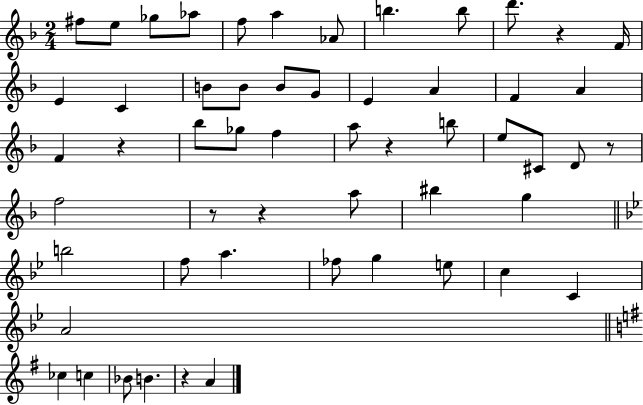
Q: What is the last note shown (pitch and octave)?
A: A4